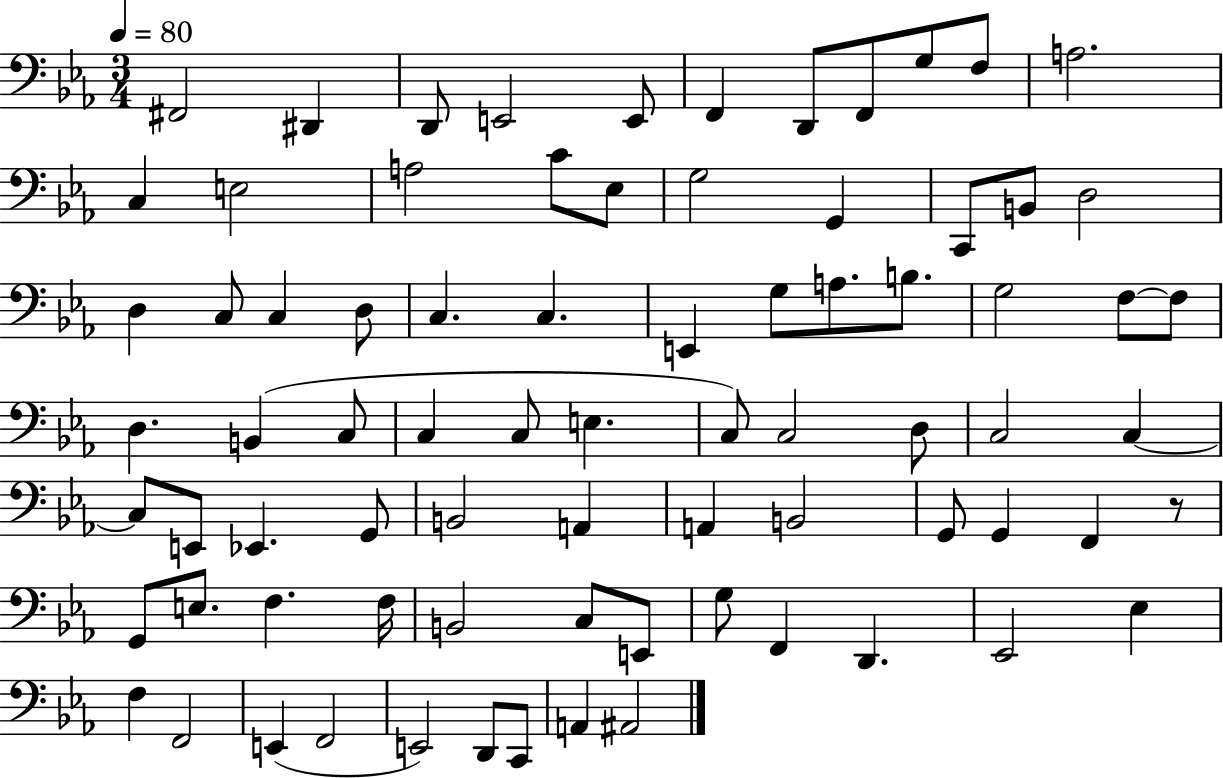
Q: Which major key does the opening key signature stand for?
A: Eb major